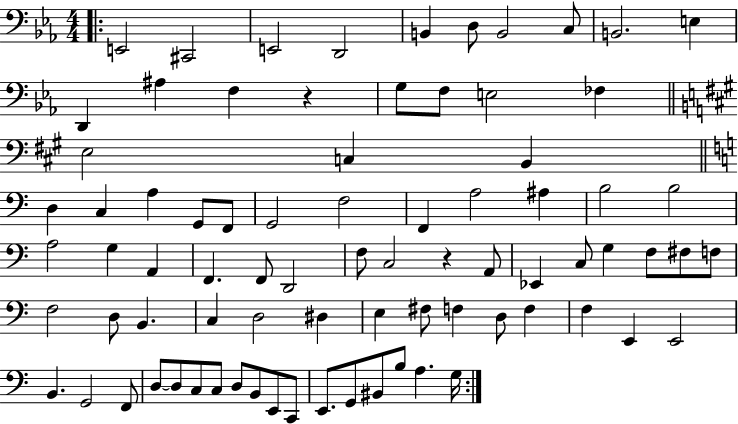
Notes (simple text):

E2/h C#2/h E2/h D2/h B2/q D3/e B2/h C3/e B2/h. E3/q D2/q A#3/q F3/q R/q G3/e F3/e E3/h Fb3/q E3/h C3/q B2/q D3/q C3/q A3/q G2/e F2/e G2/h F3/h F2/q A3/h A#3/q B3/h B3/h A3/h G3/q A2/q F2/q. F2/e D2/h F3/e C3/h R/q A2/e Eb2/q C3/e G3/q F3/e F#3/e F3/e F3/h D3/e B2/q. C3/q D3/h D#3/q E3/q F#3/e F3/q D3/e F3/q F3/q E2/q E2/h B2/q. G2/h F2/e D3/e D3/e C3/e C3/e D3/e B2/e E2/e C2/e E2/e. G2/e B#2/e B3/e A3/q. G3/s